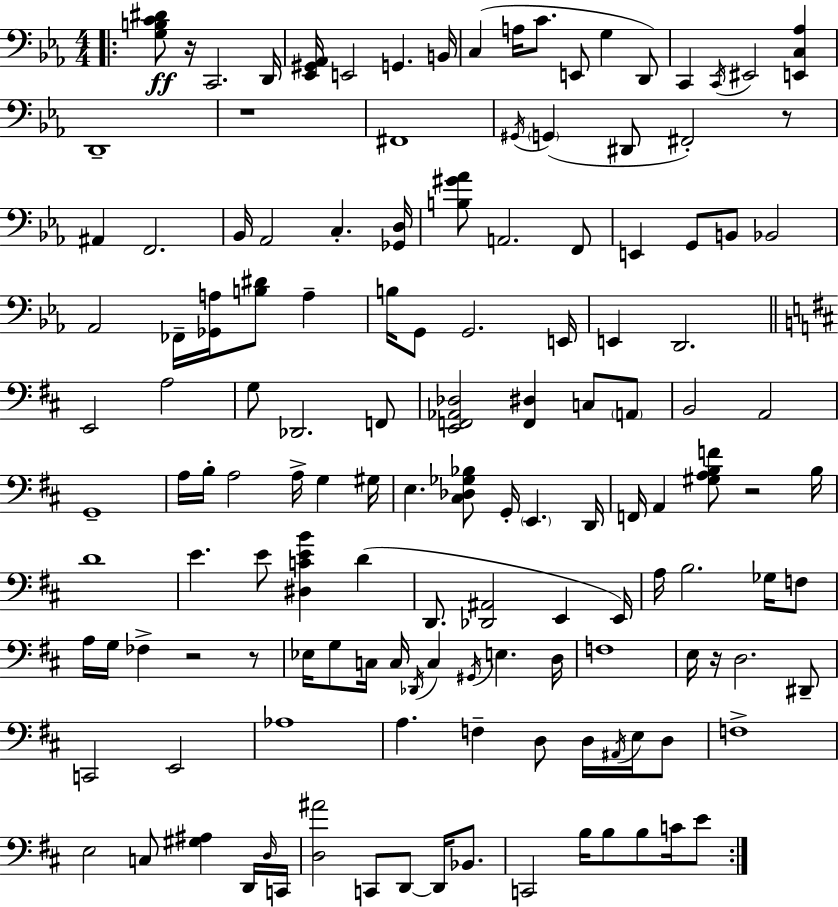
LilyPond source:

{
  \clef bass
  \numericTimeSignature
  \time 4/4
  \key c \minor
  \repeat volta 2 { \bar ".|:" <g b c' dis'>8\ff r16 c,2. d,16 | <ees, gis, aes,>16 e,2 g,4. b,16 | c4( a16 c'8. e,8 g4 d,8) | c,4 \acciaccatura { c,16 } eis,2 <e, c aes>4 | \break d,1-- | r1 | fis,1 | \acciaccatura { gis,16 } \parenthesize g,4( dis,8 fis,2-.) r8 | \break ais,4 f,2. | bes,16 aes,2 c4.-. <ges, d>16 | <b gis' aes'>8 a,2. f,8 | e,4 g,8 b,8 bes,2 | \break aes,2 fes,16-- <ges, a>16 <b dis'>8 a4-- | b16 g,8 g,2. e,16 | e,4 d,2. | \bar "||" \break \key d \major e,2 a2 | g8 des,2. f,8 | <e, f, aes, des>2 <f, dis>4 c8 \parenthesize a,8 | b,2 a,2 | \break g,1-- | a16 b16-. a2 a16-> g4 gis16 | e4. <cis des ges bes>8 g,16-. \parenthesize e,4. d,16 | f,16 a,4 <gis a b f'>8 r2 b16 | \break d'1 | e'4. e'8 <dis c' e' b'>4 d'4( | d,8. <des, ais,>2 e,4 e,16) | a16 b2. ges16 f8 | \break a16 g16 fes4-> r2 r8 | ees16 g8 c16 c16 \acciaccatura { des,16 } c4 \acciaccatura { gis,16 } e4. d16 | f1 | e16 r16 d2. dis,8-- | \break c,2 e,2 | aes1 | a4. f4-- d8 d16 \acciaccatura { ais,16 } e16 d8 | f1-> | \break e2 c8 <gis ais>4 d,16 \grace { d16 } c,16 | <d ais'>2 c,8 d,8~ d,16 bes,8. | c,2 b16 b8 b8 c'16 e'8 | }
}